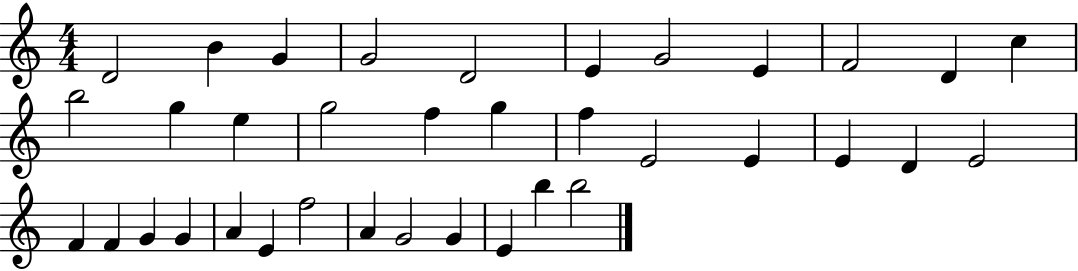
X:1
T:
M:4/4
L:1/8
K:C
D4 B2 G2 | G4 D4 | E2 G4 E2 | F4 D2 c2 |
b4 g2 e2 | g4 f2 g2 | f2 E4 E2 | E2 D2 E4 |
F2 F2 G2 G2 | A2 E2 f4 | A2 G4 G2 | E2 b2 b4 |]